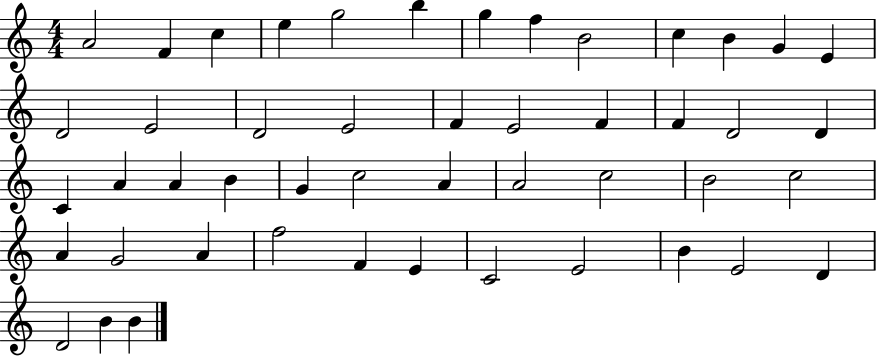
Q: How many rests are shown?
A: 0